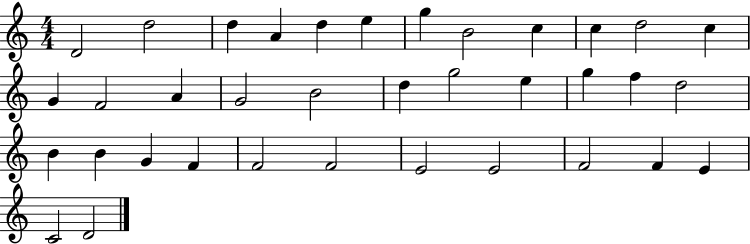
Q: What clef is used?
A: treble